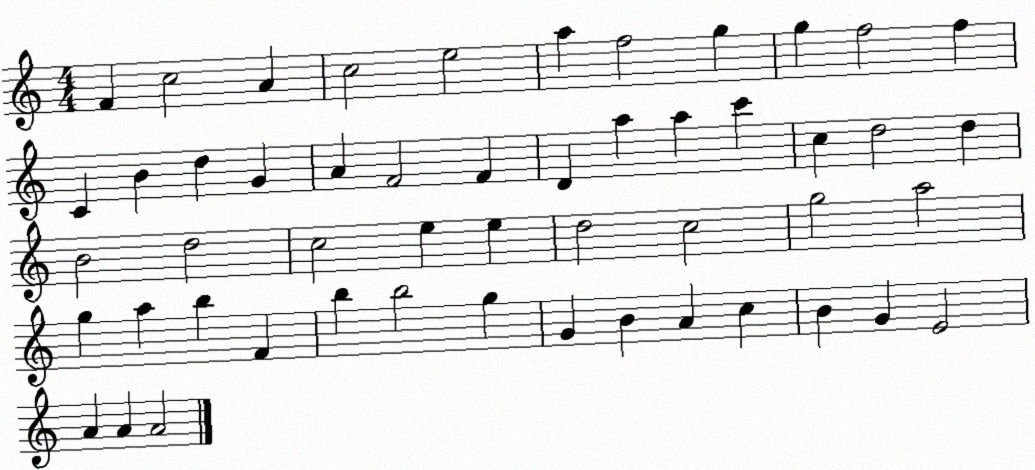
X:1
T:
M:4/4
L:1/8
K:C
F2 c4 A2 | c4 e4 | a2 f4 g2 | g2 f4 f2 |
C2 B2 d2 G2 | A2 F4 F2 | D2 a2 a2 c'2 | c2 d4 d2 |
B4 d4 | c4 e2 e2 | d4 c4 | g4 a4 |
g2 a2 b2 F2 | b2 b4 g2 | G2 B2 A2 c2 | B2 G2 E4 |
A2 A2 A4 |]